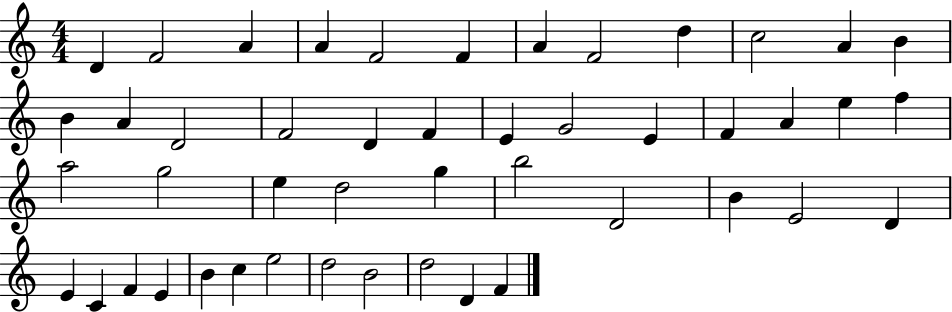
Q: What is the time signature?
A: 4/4